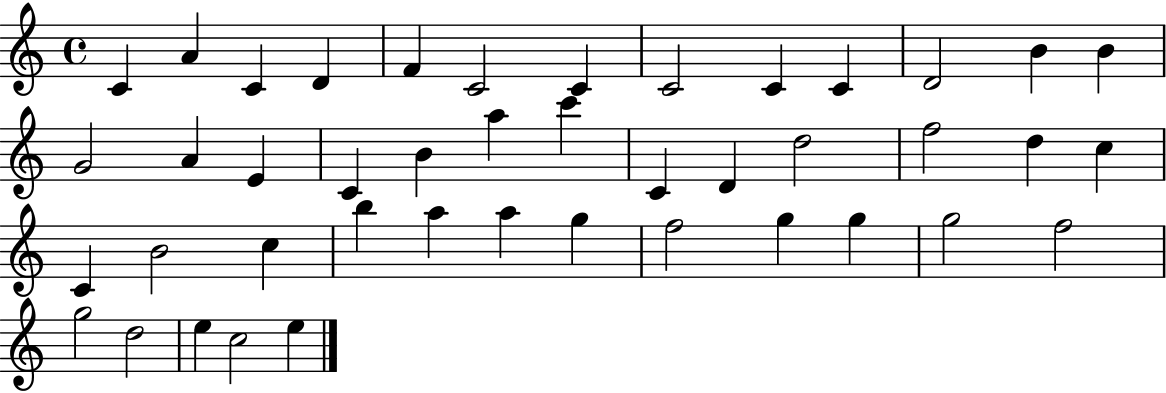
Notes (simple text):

C4/q A4/q C4/q D4/q F4/q C4/h C4/q C4/h C4/q C4/q D4/h B4/q B4/q G4/h A4/q E4/q C4/q B4/q A5/q C6/q C4/q D4/q D5/h F5/h D5/q C5/q C4/q B4/h C5/q B5/q A5/q A5/q G5/q F5/h G5/q G5/q G5/h F5/h G5/h D5/h E5/q C5/h E5/q